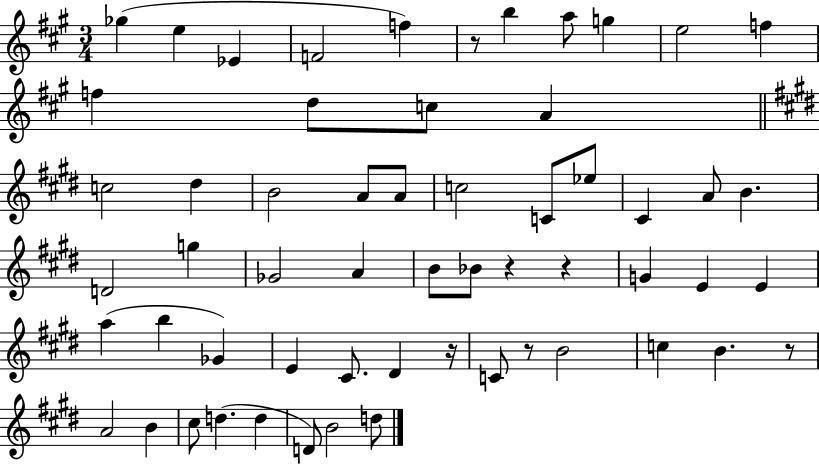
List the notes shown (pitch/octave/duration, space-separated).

Gb5/q E5/q Eb4/q F4/h F5/q R/e B5/q A5/e G5/q E5/h F5/q F5/q D5/e C5/e A4/q C5/h D#5/q B4/h A4/e A4/e C5/h C4/e Eb5/e C#4/q A4/e B4/q. D4/h G5/q Gb4/h A4/q B4/e Bb4/e R/q R/q G4/q E4/q E4/q A5/q B5/q Gb4/q E4/q C#4/e. D#4/q R/s C4/e R/e B4/h C5/q B4/q. R/e A4/h B4/q C#5/e D5/q. D5/q D4/e B4/h D5/e